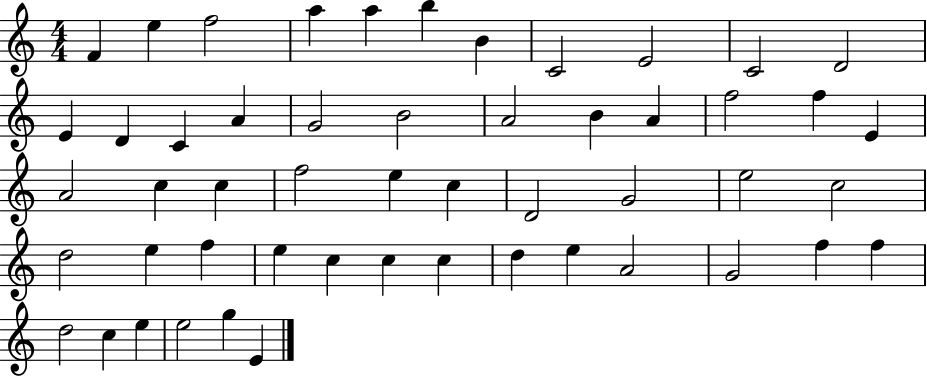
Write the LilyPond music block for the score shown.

{
  \clef treble
  \numericTimeSignature
  \time 4/4
  \key c \major
  f'4 e''4 f''2 | a''4 a''4 b''4 b'4 | c'2 e'2 | c'2 d'2 | \break e'4 d'4 c'4 a'4 | g'2 b'2 | a'2 b'4 a'4 | f''2 f''4 e'4 | \break a'2 c''4 c''4 | f''2 e''4 c''4 | d'2 g'2 | e''2 c''2 | \break d''2 e''4 f''4 | e''4 c''4 c''4 c''4 | d''4 e''4 a'2 | g'2 f''4 f''4 | \break d''2 c''4 e''4 | e''2 g''4 e'4 | \bar "|."
}